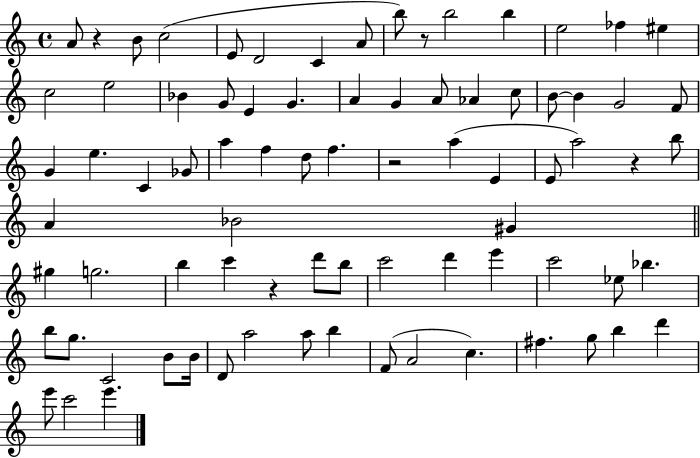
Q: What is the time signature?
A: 4/4